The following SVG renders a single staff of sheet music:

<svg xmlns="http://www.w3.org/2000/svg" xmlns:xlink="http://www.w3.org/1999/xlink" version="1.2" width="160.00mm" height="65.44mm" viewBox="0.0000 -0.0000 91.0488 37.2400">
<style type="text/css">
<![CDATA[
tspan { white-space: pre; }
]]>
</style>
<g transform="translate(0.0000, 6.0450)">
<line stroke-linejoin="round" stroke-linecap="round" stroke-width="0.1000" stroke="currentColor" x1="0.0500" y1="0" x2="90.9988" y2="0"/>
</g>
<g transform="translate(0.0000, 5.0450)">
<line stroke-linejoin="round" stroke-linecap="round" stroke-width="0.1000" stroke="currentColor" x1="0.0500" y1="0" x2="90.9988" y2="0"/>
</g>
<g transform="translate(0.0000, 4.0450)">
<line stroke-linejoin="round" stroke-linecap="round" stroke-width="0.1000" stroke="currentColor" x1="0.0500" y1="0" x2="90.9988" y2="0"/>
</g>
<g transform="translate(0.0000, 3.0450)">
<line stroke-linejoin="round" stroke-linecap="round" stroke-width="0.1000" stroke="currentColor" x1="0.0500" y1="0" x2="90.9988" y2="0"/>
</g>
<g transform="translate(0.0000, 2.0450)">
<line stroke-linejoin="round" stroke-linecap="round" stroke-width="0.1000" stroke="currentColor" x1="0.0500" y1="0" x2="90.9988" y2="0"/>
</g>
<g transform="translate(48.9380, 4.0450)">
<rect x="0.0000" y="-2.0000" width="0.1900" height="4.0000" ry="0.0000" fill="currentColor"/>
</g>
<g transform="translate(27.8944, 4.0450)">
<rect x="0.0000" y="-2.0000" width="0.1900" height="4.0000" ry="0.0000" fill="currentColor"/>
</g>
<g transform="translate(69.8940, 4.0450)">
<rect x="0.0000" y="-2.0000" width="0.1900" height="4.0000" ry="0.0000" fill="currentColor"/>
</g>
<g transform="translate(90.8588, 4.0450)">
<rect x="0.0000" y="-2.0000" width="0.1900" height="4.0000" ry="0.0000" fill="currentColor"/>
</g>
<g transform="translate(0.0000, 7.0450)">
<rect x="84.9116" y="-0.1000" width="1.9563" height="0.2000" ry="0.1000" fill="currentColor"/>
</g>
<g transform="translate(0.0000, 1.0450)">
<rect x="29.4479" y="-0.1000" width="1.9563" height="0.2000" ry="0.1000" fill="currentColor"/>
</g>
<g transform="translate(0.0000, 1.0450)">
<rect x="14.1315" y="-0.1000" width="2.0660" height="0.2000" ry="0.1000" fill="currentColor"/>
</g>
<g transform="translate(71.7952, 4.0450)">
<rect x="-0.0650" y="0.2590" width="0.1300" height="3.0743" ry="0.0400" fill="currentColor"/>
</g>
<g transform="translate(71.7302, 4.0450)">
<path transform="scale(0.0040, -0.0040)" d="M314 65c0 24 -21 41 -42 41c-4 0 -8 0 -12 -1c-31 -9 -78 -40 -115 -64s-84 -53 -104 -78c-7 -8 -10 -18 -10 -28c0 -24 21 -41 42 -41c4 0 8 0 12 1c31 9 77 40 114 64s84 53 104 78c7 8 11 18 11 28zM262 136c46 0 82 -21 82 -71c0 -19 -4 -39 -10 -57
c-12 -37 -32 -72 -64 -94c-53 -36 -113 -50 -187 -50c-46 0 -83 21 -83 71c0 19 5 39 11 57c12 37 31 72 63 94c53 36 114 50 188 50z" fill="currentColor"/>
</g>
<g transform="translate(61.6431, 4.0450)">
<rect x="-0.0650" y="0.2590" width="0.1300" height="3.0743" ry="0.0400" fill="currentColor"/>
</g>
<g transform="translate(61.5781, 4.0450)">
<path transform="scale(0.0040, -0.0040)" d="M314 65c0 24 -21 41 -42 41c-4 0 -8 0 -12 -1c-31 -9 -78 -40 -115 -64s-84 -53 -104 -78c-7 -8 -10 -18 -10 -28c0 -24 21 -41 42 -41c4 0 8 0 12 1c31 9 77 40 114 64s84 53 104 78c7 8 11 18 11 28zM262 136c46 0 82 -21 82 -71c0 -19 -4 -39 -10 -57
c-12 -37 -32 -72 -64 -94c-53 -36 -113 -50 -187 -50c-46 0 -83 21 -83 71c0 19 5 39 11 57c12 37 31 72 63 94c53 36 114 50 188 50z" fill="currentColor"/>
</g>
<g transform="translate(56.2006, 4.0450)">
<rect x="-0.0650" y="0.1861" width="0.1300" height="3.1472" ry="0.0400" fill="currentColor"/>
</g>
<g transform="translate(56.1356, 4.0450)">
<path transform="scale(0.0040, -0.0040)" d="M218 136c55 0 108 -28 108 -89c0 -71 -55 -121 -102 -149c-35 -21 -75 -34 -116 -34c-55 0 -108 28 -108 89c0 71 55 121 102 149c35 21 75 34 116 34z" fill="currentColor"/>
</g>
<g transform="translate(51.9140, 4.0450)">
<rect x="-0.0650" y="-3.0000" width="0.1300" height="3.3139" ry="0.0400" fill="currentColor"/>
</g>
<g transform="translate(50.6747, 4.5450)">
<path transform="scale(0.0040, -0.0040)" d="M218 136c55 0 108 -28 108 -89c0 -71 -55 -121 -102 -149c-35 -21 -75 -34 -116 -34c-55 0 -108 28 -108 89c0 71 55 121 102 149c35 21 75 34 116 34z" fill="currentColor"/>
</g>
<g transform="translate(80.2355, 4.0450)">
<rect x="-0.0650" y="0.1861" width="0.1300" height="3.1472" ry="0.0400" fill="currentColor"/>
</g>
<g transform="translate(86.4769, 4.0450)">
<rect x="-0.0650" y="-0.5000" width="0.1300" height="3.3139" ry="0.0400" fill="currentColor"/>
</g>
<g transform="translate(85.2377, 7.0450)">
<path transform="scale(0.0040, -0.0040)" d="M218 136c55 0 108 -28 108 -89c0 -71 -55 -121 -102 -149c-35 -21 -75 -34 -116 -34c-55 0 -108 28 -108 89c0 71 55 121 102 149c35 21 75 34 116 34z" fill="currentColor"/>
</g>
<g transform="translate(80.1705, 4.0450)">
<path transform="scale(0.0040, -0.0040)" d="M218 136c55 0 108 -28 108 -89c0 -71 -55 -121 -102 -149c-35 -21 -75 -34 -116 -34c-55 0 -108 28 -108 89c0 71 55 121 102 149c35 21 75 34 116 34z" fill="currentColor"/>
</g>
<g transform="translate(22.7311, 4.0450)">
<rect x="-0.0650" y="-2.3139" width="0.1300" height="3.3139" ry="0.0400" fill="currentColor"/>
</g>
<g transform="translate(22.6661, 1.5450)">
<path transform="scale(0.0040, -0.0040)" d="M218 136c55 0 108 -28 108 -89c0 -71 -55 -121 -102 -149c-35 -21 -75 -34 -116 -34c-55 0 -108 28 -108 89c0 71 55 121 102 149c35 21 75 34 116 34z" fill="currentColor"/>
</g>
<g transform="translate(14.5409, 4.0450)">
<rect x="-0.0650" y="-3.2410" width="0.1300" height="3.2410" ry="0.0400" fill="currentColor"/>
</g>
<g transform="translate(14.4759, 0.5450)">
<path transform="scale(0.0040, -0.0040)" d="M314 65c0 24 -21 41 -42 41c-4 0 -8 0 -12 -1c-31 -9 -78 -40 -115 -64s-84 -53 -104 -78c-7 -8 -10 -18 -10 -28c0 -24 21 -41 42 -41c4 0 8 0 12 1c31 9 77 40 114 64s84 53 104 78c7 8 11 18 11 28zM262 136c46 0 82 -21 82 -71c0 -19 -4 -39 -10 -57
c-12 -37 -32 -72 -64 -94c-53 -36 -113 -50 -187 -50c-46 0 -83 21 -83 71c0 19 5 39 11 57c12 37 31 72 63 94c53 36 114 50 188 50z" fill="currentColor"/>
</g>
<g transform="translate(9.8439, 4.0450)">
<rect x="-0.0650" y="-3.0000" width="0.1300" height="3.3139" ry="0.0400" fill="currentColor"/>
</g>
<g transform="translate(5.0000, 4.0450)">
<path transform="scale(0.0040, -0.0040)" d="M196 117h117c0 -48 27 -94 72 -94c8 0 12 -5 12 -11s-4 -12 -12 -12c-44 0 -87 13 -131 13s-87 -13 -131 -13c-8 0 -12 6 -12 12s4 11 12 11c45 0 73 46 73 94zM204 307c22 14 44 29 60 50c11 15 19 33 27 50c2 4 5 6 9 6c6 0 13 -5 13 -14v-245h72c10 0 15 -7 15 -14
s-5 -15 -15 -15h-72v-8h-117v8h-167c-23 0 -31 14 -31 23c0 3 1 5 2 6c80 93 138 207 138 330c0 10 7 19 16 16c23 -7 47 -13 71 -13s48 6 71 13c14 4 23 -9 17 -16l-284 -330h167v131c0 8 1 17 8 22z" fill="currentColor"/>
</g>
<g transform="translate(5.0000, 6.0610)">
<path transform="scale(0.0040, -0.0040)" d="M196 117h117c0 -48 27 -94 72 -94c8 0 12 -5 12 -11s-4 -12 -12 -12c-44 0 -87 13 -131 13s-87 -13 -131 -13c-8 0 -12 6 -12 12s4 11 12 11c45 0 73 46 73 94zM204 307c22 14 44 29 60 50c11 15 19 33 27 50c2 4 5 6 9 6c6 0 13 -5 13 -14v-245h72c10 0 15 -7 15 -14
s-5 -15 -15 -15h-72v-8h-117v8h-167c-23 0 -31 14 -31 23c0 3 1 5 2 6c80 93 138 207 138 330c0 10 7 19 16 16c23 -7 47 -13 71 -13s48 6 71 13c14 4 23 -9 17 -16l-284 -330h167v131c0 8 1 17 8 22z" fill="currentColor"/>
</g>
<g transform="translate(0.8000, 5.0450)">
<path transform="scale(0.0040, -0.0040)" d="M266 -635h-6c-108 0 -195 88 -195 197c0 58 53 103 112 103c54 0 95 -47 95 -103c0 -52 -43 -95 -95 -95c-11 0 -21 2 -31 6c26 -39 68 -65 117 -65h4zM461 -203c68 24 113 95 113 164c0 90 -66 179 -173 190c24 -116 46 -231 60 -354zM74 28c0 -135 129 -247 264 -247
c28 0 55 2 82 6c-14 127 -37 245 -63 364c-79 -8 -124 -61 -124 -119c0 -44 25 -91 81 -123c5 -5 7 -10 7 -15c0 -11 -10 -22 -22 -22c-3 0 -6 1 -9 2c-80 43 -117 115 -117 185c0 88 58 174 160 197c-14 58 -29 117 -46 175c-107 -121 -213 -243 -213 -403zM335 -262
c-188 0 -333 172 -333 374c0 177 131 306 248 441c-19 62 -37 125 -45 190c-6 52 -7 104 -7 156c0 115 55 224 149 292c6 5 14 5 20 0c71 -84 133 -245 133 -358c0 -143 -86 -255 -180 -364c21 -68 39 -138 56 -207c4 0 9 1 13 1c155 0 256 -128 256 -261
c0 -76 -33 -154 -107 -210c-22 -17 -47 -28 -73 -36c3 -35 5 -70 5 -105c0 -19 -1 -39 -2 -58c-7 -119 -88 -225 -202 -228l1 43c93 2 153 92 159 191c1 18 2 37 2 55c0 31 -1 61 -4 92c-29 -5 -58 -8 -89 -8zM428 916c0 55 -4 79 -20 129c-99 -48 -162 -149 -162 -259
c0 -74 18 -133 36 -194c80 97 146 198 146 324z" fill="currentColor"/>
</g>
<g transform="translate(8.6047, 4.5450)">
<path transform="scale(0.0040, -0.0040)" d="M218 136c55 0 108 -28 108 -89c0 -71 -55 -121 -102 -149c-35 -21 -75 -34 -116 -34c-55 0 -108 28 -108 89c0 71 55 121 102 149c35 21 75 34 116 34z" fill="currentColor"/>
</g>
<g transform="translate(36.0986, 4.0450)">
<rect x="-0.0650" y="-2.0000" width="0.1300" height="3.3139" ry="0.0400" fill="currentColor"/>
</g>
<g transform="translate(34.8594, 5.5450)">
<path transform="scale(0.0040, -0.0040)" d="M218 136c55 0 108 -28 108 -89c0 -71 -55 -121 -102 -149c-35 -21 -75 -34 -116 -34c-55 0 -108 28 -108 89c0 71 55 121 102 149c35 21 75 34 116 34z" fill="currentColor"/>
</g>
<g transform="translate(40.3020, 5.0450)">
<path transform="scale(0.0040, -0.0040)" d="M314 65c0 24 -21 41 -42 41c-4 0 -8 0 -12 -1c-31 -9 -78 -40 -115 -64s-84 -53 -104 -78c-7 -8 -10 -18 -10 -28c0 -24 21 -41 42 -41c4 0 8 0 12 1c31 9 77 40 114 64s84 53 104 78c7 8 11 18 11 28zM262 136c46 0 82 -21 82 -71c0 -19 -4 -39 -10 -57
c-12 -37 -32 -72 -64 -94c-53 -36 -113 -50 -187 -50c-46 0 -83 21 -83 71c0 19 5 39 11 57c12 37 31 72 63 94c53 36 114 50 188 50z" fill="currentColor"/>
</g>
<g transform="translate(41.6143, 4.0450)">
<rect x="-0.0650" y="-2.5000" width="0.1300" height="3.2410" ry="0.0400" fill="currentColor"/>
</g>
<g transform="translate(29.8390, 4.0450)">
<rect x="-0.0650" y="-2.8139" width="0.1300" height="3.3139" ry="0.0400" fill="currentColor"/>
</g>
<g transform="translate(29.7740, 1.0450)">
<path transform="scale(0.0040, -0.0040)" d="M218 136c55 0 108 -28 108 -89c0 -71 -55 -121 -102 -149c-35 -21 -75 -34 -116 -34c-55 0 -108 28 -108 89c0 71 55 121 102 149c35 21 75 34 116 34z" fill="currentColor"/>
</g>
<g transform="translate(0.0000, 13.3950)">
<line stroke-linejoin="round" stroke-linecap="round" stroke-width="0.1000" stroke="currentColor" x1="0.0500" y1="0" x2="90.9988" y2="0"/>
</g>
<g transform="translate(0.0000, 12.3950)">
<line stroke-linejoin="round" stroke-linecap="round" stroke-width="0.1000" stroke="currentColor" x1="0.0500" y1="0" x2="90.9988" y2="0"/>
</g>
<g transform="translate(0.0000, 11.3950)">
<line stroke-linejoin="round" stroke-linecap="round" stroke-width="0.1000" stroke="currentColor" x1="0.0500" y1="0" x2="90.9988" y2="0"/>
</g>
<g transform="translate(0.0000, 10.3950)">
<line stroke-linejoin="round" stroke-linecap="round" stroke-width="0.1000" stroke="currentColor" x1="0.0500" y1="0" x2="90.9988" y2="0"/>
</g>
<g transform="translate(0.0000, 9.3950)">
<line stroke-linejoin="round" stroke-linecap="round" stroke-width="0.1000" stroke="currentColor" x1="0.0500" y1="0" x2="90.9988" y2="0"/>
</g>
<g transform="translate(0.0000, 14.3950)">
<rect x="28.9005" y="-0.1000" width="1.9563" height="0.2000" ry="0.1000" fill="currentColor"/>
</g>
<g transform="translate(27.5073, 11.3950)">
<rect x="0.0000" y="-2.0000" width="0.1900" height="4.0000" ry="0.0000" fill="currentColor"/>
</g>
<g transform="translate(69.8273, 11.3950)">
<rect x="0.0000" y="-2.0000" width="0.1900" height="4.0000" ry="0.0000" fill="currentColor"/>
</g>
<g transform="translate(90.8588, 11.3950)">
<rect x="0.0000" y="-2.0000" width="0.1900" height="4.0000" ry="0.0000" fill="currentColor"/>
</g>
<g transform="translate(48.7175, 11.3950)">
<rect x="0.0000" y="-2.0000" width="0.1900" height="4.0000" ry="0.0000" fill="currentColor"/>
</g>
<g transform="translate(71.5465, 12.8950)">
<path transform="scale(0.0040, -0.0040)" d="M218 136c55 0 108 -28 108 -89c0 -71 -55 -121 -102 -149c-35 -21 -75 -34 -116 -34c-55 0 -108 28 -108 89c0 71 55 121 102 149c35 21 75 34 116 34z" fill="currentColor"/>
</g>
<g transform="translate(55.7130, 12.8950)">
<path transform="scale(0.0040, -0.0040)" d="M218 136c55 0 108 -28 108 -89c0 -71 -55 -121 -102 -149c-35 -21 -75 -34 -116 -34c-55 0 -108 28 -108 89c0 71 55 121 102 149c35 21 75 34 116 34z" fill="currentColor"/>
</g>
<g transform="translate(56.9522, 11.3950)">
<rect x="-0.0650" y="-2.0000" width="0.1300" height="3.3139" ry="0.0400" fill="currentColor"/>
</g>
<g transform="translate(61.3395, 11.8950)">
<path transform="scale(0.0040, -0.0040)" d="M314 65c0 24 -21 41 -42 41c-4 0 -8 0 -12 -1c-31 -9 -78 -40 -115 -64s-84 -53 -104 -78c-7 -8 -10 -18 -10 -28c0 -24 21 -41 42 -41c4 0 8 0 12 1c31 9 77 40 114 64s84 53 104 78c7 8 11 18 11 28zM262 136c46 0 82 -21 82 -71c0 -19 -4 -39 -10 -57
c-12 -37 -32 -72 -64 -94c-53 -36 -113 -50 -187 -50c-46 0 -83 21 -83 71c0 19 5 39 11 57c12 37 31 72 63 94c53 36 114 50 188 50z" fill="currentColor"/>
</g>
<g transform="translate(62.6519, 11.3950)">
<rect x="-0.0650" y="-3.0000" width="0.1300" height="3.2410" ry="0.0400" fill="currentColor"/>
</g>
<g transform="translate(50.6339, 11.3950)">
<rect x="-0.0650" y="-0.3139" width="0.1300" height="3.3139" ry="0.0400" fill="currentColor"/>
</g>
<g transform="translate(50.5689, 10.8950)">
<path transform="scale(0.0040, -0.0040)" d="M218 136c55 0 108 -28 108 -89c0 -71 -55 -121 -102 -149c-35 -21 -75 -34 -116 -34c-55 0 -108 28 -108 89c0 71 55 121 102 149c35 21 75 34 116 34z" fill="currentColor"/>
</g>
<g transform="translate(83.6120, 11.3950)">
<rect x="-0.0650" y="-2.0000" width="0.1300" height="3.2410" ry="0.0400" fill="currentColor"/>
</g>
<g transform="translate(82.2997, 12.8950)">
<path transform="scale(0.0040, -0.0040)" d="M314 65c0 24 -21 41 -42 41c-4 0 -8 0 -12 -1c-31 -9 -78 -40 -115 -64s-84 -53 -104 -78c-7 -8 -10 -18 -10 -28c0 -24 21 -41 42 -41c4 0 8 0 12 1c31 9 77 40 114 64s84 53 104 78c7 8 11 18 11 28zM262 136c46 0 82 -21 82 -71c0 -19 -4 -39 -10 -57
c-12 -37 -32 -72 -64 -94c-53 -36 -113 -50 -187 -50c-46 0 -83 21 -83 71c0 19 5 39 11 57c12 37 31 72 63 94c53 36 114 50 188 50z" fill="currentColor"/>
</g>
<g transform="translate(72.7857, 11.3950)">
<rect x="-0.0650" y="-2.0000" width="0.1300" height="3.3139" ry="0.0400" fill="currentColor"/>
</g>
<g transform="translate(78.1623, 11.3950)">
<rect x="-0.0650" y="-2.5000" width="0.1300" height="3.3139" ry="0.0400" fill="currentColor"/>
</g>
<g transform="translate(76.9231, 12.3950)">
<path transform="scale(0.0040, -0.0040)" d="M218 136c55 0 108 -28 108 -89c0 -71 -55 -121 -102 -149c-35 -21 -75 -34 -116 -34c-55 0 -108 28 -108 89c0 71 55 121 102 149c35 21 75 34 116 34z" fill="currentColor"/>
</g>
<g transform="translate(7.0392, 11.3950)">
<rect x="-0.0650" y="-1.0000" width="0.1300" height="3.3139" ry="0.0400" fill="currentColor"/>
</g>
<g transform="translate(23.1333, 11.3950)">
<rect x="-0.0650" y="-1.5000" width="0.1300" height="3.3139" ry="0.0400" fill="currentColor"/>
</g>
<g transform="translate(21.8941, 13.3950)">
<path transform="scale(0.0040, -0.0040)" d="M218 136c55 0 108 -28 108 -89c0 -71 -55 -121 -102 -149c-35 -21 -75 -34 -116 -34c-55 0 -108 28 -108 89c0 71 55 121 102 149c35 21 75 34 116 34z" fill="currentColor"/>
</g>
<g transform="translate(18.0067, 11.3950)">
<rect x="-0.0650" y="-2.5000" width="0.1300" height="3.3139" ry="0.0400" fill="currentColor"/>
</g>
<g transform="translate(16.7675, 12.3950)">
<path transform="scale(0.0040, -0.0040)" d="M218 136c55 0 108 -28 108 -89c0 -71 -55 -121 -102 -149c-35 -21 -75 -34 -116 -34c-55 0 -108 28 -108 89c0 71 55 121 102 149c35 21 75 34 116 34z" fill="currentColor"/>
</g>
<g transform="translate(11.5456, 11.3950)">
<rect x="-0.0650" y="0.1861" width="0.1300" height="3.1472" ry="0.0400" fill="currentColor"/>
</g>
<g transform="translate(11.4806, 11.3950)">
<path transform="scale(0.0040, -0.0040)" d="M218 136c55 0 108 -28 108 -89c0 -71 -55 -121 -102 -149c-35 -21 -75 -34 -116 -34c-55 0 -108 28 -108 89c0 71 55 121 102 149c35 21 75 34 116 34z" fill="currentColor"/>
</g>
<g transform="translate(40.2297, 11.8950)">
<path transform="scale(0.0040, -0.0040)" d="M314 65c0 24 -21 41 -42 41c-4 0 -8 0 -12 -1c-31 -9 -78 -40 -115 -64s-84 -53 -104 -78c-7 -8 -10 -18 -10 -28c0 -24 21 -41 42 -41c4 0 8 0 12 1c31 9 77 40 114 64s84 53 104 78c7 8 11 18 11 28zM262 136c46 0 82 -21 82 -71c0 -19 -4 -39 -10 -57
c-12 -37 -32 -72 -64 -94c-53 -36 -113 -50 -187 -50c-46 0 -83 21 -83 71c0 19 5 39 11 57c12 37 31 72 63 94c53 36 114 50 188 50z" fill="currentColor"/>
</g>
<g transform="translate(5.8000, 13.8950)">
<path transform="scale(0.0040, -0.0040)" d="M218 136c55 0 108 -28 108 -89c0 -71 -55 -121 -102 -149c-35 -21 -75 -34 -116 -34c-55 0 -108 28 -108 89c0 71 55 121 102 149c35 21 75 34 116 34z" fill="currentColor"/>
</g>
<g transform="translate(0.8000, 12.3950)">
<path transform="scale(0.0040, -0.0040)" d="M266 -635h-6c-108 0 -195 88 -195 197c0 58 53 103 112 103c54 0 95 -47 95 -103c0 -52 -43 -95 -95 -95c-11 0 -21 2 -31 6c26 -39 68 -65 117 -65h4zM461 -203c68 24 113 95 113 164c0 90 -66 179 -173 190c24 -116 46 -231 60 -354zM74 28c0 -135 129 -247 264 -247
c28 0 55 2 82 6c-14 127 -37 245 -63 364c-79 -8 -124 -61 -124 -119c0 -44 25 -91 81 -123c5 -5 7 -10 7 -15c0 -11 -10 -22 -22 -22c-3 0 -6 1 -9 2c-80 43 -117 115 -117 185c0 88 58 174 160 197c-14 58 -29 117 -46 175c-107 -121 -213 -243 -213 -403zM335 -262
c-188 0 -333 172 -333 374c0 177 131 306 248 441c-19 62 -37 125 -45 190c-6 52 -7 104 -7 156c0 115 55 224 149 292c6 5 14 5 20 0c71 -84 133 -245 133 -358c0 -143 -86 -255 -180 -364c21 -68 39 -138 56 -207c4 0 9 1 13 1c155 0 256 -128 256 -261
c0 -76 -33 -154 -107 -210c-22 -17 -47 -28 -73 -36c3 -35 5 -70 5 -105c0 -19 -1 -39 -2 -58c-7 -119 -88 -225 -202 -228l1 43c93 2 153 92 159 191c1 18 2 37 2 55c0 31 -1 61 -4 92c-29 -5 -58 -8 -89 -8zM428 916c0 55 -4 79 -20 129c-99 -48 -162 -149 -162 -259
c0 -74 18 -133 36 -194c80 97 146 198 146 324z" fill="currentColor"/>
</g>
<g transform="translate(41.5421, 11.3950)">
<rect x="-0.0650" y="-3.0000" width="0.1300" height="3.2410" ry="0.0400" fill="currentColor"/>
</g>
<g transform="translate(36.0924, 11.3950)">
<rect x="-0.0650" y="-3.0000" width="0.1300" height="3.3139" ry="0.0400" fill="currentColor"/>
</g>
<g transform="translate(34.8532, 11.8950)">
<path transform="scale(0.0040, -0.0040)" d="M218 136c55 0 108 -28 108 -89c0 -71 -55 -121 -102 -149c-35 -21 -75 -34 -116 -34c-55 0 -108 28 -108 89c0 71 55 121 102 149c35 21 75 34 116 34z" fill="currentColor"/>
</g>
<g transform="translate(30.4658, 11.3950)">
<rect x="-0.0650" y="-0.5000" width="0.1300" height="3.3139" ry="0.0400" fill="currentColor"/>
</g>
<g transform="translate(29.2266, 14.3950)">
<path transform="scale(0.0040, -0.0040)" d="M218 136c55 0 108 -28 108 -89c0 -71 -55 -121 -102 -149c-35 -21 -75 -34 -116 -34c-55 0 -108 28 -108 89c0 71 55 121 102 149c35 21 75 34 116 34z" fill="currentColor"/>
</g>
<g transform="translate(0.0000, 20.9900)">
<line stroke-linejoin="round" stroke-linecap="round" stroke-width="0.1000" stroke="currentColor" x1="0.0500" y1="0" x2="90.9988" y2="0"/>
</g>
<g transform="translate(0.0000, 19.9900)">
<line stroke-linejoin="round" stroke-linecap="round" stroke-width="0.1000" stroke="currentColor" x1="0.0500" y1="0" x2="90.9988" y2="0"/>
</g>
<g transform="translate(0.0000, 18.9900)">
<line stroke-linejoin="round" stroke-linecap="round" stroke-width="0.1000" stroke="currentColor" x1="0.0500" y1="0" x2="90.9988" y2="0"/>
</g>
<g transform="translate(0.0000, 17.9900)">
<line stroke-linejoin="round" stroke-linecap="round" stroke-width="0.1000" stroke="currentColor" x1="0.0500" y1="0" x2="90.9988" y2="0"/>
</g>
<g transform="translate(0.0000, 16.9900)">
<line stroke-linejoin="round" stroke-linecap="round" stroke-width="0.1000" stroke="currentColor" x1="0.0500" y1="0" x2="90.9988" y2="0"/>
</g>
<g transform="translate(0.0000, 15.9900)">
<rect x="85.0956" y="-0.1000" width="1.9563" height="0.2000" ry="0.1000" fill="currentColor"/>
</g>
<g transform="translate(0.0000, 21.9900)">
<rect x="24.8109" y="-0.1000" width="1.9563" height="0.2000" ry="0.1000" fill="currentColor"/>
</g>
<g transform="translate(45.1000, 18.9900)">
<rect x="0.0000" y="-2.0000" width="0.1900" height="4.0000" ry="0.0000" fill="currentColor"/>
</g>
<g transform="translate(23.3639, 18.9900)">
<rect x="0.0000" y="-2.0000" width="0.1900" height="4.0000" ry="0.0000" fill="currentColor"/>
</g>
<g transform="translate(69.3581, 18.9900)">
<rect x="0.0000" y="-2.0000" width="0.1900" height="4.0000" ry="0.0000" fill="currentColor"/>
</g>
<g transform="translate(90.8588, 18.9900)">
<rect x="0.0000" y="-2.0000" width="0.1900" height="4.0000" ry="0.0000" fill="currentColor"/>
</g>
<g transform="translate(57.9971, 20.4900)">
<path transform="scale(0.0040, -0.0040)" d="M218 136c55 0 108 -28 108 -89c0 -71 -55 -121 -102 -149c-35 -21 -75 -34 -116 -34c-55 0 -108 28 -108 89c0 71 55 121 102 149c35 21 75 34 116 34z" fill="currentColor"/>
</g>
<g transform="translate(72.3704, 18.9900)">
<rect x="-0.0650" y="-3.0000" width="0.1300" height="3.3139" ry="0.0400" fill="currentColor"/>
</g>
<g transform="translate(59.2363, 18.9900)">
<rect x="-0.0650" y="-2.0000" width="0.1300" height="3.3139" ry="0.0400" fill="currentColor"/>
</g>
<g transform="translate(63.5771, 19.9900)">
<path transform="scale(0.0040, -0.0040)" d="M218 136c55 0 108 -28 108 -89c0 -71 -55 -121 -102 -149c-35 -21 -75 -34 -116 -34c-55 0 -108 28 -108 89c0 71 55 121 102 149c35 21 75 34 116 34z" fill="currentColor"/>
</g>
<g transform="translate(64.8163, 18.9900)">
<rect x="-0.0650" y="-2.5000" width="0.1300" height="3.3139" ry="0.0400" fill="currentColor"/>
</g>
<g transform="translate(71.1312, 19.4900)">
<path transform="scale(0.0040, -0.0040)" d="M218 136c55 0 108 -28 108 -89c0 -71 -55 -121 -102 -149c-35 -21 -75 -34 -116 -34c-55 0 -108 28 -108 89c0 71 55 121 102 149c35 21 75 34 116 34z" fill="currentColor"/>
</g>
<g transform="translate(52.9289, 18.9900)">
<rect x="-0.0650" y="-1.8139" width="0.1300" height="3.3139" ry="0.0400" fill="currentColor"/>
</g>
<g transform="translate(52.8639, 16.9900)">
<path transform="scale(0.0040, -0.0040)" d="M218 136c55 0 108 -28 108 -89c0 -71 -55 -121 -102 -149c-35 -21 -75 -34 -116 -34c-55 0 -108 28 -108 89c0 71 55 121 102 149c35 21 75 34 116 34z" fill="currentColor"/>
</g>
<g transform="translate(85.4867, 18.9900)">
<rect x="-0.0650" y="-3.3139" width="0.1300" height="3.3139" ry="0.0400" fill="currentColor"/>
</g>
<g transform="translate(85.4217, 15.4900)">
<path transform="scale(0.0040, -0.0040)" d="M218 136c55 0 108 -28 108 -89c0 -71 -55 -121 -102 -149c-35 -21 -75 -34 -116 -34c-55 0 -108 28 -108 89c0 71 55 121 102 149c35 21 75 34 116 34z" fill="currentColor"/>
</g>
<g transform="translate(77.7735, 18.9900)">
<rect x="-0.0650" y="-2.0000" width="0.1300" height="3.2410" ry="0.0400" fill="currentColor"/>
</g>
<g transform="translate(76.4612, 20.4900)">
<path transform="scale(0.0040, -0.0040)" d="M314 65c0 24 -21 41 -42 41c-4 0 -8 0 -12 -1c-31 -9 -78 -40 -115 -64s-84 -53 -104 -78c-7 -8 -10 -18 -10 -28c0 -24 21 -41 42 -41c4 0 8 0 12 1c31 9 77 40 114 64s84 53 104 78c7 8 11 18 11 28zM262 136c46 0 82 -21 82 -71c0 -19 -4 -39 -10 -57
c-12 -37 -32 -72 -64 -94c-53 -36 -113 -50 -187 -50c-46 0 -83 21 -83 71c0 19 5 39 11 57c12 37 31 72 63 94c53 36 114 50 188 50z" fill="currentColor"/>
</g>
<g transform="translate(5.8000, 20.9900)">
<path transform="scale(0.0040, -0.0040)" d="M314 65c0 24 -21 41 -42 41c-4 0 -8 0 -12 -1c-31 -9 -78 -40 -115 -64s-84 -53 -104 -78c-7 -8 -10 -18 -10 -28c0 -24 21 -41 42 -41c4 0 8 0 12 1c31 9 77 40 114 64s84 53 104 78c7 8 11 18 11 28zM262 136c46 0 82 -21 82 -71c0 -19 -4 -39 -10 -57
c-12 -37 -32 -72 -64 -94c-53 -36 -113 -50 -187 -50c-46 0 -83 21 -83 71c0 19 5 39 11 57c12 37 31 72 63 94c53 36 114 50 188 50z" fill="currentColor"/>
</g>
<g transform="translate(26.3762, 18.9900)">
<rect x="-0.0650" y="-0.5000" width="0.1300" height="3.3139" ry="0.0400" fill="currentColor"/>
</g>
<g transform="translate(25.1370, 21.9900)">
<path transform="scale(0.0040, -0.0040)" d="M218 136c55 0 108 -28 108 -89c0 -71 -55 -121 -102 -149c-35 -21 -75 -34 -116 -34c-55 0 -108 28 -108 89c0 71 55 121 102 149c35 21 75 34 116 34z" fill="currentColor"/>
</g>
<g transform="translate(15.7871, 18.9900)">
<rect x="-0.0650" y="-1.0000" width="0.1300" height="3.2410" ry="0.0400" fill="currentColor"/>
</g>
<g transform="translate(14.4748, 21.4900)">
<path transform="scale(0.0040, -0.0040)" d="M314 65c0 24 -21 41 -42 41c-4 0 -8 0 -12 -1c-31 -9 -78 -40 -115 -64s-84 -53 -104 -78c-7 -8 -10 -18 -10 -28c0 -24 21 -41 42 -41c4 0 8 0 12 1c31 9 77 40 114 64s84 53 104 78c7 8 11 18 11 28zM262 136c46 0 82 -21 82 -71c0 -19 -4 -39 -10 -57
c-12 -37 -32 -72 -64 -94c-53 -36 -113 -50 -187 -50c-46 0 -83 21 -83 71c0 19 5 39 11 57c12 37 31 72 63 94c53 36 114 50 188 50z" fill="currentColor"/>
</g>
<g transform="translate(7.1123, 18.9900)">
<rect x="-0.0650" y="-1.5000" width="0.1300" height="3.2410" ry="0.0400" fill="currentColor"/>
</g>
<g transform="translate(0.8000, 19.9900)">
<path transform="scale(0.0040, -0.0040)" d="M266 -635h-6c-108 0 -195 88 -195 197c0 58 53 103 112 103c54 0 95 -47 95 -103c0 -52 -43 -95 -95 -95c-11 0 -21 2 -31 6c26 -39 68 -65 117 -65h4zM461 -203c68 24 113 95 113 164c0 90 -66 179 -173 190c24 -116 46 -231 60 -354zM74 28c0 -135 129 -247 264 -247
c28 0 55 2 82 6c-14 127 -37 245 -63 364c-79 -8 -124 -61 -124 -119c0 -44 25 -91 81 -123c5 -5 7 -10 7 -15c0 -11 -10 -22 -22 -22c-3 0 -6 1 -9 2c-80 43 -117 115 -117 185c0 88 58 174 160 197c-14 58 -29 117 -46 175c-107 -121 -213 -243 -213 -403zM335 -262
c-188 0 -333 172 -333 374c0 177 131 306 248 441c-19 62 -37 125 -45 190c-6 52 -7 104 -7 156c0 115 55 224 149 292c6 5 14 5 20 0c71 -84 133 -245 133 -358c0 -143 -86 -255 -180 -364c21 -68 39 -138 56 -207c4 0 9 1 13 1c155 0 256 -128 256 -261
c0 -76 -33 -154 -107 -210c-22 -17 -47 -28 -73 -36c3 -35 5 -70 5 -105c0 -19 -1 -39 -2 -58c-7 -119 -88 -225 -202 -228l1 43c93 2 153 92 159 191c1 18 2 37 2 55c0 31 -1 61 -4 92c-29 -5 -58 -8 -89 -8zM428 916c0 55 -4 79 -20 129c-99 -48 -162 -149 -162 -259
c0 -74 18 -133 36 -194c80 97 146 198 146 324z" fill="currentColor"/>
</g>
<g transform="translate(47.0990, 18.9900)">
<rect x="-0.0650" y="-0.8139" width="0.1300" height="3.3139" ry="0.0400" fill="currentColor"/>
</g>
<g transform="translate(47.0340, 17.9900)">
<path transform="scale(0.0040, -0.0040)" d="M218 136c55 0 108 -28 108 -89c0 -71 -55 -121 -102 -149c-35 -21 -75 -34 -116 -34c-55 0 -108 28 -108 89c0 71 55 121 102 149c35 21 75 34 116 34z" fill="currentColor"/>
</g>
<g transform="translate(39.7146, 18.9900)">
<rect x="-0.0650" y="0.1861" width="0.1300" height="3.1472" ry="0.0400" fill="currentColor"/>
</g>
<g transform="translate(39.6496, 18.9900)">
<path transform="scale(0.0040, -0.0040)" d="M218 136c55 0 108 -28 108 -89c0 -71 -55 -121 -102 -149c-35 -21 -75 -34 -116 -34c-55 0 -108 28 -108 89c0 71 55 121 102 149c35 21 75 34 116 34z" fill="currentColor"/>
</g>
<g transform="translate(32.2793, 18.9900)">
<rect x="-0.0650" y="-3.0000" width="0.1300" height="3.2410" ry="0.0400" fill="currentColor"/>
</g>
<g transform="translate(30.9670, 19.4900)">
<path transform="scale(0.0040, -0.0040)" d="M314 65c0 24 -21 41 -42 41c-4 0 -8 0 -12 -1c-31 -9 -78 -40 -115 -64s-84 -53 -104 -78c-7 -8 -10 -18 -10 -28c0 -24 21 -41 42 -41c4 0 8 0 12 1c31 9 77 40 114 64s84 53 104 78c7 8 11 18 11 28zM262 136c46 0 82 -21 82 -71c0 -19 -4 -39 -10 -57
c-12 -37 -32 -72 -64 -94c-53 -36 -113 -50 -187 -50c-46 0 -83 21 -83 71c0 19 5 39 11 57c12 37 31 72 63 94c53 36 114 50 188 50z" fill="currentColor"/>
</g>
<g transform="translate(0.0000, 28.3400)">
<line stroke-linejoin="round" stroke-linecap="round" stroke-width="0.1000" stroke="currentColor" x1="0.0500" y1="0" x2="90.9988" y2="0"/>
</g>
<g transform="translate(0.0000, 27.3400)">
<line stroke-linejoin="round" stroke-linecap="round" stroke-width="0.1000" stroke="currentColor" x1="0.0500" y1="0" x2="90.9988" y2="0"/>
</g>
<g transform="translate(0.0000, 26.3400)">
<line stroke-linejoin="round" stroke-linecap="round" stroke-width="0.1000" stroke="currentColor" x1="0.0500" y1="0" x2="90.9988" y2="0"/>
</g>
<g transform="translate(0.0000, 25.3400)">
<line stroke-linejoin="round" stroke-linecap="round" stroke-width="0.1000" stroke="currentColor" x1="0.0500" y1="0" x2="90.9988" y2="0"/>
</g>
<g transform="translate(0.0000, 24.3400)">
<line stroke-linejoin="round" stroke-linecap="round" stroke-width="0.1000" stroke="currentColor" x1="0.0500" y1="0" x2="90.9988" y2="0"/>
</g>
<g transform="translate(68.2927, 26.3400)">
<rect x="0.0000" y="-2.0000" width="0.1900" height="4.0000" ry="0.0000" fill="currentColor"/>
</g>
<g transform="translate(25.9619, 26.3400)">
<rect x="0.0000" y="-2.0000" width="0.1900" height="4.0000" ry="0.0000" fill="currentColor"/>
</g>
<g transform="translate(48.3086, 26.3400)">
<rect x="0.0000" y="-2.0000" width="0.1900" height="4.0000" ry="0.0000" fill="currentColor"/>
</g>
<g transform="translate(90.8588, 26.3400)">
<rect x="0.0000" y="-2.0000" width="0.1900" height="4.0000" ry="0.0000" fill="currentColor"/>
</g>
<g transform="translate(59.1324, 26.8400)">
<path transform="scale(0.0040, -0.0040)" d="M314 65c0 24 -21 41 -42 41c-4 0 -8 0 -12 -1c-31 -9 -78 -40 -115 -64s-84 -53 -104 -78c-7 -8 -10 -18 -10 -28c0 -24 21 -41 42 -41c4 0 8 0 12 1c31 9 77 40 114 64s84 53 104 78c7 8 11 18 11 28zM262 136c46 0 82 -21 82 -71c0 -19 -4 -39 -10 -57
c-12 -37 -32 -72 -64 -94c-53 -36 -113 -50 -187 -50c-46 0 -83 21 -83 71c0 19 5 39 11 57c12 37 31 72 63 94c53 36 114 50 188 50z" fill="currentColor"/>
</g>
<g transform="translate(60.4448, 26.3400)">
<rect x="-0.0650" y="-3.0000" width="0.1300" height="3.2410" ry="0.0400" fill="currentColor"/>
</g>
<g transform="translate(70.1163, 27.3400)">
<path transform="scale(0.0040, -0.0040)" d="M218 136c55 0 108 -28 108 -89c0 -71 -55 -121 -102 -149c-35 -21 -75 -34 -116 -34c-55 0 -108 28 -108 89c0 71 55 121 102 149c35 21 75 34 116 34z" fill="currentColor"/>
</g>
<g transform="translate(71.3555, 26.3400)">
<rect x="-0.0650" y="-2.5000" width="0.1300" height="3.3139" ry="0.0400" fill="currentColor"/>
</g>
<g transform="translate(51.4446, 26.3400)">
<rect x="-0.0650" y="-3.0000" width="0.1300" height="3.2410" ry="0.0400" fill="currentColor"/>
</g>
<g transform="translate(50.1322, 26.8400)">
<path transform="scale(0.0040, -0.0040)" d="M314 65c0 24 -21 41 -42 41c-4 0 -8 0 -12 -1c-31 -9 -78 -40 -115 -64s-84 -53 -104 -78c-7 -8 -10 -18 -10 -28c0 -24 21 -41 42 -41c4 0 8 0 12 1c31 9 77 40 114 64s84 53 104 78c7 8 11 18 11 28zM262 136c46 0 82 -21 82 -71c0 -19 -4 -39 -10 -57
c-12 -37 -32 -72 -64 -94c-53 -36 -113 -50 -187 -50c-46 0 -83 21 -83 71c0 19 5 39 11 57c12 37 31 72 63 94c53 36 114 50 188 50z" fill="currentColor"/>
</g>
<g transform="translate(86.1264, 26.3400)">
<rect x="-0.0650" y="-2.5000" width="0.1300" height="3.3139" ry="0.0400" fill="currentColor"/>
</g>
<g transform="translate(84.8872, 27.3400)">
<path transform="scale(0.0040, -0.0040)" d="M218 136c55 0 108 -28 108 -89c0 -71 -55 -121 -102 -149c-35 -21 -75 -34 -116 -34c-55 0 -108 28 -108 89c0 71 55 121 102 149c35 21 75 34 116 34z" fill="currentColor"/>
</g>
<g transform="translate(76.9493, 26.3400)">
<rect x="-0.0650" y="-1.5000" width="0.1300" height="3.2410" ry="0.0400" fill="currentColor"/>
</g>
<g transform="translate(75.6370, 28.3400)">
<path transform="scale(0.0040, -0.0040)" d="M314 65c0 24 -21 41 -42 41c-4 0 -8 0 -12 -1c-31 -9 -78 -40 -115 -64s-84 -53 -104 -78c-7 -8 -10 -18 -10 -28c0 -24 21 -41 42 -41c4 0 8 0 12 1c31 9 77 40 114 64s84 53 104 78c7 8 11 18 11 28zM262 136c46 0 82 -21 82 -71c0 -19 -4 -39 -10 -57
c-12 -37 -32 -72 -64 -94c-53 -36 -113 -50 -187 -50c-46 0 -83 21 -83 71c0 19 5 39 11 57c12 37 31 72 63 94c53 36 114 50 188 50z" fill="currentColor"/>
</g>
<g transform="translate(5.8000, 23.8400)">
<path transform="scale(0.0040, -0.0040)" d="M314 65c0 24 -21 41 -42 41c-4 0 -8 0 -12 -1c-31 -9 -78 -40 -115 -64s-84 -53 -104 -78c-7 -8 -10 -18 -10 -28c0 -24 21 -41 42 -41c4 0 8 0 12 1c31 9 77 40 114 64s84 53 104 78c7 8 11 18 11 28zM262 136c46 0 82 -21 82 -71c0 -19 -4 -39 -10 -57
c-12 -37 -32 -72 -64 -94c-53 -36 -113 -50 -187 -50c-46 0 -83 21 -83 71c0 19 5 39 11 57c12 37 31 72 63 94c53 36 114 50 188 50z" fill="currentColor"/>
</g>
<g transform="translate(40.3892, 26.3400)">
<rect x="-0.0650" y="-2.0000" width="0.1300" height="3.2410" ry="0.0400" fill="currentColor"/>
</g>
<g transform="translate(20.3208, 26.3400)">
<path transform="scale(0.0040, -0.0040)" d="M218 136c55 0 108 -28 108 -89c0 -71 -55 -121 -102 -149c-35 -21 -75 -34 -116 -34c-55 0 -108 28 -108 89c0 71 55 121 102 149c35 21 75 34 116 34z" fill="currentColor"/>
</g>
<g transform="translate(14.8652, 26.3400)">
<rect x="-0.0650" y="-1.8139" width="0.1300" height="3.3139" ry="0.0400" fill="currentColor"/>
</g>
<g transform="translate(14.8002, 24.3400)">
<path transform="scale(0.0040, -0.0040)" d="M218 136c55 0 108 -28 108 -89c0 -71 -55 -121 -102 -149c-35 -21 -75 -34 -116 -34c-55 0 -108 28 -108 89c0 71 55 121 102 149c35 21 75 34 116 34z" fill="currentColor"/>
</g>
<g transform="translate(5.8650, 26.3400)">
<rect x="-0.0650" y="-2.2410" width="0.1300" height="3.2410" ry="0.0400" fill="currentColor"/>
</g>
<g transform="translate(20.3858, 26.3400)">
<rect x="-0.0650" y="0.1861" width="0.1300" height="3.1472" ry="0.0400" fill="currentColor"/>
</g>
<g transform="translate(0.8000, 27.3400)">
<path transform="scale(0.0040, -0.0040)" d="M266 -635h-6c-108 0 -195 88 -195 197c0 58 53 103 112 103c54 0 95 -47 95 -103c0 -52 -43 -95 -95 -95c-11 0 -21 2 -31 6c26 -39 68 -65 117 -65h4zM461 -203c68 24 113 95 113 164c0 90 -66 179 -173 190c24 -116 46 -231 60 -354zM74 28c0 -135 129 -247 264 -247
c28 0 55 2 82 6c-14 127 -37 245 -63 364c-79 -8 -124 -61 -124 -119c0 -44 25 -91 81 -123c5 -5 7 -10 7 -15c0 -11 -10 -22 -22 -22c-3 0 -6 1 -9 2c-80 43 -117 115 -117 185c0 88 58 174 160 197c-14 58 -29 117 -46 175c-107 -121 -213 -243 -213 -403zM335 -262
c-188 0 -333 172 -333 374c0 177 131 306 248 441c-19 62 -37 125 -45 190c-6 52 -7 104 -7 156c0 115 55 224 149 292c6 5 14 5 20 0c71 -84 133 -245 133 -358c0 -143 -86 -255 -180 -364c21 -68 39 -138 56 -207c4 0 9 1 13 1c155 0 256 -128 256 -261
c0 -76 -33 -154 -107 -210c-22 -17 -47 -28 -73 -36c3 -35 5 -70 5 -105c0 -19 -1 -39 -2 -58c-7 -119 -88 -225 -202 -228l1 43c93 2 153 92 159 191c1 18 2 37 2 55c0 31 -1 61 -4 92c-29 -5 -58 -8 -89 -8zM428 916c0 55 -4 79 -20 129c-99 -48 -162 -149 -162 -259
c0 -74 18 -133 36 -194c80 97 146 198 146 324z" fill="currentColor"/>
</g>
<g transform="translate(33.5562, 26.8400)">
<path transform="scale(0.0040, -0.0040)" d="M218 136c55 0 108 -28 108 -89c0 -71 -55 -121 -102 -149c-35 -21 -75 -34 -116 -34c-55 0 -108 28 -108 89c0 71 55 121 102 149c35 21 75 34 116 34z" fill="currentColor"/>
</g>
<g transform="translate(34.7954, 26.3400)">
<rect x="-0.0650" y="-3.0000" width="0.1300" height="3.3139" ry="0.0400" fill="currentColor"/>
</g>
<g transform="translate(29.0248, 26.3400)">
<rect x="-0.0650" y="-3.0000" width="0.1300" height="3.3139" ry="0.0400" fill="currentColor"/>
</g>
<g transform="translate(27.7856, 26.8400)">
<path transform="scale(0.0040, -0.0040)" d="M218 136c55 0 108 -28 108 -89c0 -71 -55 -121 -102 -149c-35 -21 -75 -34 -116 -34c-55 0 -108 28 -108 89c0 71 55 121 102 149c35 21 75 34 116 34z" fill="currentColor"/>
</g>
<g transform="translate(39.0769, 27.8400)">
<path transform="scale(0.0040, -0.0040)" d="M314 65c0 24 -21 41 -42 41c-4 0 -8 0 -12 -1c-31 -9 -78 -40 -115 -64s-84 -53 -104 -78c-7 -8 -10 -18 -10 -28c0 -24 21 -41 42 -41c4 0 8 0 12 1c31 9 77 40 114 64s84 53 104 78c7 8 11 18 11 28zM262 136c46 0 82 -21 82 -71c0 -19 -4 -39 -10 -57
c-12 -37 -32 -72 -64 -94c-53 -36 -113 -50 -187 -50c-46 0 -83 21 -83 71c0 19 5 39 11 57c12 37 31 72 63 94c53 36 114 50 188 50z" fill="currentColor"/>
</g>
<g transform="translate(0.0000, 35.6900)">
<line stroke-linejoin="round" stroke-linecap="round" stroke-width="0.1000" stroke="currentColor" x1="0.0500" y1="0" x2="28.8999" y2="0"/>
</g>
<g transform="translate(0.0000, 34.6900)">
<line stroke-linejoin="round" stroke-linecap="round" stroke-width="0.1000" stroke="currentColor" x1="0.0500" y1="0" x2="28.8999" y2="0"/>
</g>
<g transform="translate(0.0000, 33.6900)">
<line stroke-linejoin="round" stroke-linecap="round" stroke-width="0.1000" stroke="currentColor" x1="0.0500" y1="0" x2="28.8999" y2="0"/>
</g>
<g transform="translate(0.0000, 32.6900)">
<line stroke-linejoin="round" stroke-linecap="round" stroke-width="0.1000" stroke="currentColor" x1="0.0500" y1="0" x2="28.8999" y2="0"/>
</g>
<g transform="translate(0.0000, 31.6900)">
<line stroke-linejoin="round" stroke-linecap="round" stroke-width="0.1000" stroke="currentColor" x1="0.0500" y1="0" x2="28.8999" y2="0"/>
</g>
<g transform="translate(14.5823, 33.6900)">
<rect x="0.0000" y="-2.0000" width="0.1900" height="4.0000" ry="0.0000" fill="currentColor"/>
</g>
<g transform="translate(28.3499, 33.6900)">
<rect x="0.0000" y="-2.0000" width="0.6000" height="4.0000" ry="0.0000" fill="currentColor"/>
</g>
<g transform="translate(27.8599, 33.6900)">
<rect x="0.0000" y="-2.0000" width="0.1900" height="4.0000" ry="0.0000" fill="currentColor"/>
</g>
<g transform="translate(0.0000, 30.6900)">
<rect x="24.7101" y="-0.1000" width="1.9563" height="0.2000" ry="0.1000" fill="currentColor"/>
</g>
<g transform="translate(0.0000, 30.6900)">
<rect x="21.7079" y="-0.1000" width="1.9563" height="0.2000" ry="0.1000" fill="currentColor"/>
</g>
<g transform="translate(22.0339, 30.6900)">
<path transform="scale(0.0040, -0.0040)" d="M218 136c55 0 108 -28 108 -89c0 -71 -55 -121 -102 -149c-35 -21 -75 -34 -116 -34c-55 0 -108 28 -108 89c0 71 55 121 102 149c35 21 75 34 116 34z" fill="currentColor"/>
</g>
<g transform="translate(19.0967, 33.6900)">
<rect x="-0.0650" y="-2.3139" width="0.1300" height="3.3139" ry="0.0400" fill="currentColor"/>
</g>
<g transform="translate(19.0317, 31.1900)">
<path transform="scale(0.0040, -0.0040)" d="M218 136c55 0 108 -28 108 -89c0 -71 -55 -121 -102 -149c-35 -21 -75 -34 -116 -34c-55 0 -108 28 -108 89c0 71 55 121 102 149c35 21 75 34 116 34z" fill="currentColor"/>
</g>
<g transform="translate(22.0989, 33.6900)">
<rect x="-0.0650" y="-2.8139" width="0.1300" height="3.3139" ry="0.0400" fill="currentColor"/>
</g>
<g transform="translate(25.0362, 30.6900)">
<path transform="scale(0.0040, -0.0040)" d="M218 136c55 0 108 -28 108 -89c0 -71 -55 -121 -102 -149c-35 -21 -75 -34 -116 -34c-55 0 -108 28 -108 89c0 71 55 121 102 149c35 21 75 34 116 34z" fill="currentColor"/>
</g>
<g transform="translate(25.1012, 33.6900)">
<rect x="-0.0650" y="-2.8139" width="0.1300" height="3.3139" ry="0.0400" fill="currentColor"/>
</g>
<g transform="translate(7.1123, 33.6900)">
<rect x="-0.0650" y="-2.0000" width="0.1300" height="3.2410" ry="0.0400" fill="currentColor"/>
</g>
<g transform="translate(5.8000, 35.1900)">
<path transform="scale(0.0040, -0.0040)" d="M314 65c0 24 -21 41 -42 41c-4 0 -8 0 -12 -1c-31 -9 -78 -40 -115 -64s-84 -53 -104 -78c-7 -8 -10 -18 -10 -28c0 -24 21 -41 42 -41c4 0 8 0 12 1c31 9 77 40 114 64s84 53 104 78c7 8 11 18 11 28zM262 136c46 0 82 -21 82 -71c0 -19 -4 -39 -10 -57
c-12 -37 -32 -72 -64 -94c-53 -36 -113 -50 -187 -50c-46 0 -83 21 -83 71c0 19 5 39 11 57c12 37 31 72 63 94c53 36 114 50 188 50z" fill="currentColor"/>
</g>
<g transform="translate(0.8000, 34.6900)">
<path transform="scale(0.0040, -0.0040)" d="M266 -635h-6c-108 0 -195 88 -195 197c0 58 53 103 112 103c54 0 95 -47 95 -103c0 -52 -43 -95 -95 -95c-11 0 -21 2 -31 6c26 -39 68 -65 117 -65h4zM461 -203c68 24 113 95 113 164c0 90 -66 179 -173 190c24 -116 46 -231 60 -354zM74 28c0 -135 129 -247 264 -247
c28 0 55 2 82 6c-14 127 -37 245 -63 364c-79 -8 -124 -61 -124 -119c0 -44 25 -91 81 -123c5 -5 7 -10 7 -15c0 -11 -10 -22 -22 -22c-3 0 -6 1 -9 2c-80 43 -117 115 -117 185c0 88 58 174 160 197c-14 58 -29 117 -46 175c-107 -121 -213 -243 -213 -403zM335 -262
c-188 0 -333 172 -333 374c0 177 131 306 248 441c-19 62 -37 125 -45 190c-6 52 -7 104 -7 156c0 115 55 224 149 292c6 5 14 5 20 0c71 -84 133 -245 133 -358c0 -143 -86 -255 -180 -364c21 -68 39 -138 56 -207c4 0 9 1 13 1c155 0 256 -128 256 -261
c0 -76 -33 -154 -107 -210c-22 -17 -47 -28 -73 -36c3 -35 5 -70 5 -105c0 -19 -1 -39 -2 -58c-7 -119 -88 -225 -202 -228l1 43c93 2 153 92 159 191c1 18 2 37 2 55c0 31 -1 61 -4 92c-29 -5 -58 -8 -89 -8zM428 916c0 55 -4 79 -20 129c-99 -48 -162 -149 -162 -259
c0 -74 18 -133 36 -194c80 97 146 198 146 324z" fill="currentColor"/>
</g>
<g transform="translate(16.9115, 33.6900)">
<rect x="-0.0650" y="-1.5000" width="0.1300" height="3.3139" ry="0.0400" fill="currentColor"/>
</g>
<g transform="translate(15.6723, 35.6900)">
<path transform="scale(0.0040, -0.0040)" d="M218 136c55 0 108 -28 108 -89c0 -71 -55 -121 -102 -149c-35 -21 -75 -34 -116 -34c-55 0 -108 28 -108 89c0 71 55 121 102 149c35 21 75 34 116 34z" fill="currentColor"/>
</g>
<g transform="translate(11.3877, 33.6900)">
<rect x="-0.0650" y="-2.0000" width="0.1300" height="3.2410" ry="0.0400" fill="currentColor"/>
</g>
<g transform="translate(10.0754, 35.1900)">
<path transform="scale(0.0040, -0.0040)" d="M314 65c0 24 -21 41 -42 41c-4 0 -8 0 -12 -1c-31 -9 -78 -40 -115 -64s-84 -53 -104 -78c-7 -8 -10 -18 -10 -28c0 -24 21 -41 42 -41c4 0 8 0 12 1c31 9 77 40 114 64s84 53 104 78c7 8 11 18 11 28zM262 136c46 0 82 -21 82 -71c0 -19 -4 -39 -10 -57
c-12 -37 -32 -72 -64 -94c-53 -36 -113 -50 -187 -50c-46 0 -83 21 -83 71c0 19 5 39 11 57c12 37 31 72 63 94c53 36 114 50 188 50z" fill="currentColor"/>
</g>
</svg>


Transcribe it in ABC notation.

X:1
T:
M:4/4
L:1/8
K:C
A2 b4 g2 | a2 F2 G4 | A2 B2 B4 | B4 B2 C2 |
D2 B2 G2 E2 | C2 A2 A4 | c2 F2 A4 | F2 G2 F4 |
E4 D4 | C2 A4 B2 | d2 f2 F2 G2 | A2 F4 b2 |
g4 f2 B2 | A2 A2 F4 | A4 A4 | G2 E4 G2 |
F4 F4 | E2 g2 a2 a2 |]